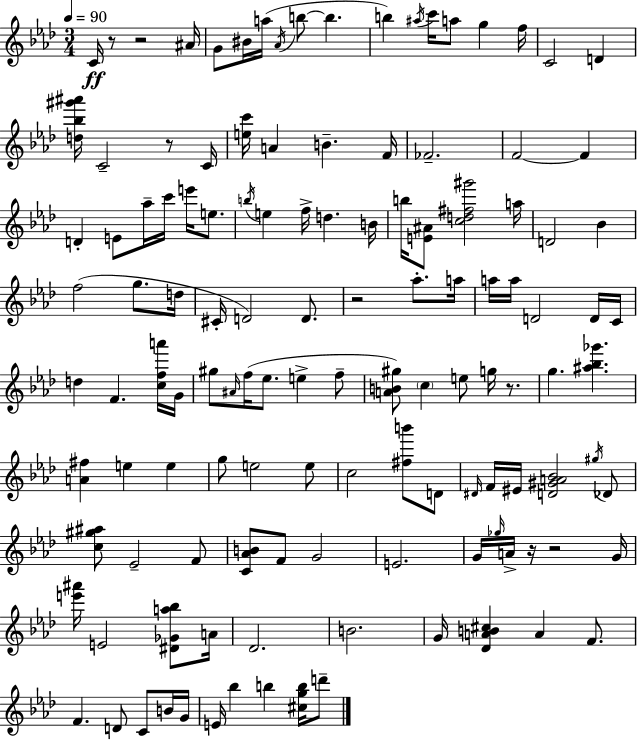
X:1
T:
M:3/4
L:1/8
Q:1/4=90
K:Fm
!ff!C/2 z z4 ^A/2 | G ^B/2 (=a/2 {/_A/2} =b- =b3 | =b2) {/^a/2} c'/2 =a g2 f/2 | C4 =D2 |
[=db^g'^a']/2 !tenuto!C4 z C/2 | [=ec']/2 =A2 !tenuto!=B3 F/2 | !tenuto!_F6 | F4- F2 |
.=D2 =E !tenuto!a/2 c'/2 =e'/2 =e3/2 | {/=b/2} =e2 !accent!f/2 =d3 =B/2 | =b/2 [=E^A] [c=d^f^g']4 =a/2 | =D4 B2 |
(f4 g3/2 =d/2 | .^C/2 =D4) =D3/2 | z4 .a3/2 =a/2 | =a/2 =a/2 =D4 =D/2 C/2 |
=d2 F3 [cf=a']/2 G/2 | ^g {^A/2} (f/2 e3/2 !accent!=e2 !tenuto!f | [=A=B^g]) c2 =e =g/2 z3/2 | g3 [^ab_g']3 |
[=A^f]2 =e2 =e2 | g =e4 =e | c4 [^f=b'] =D | {^D/2} F/2 ^E/2 [=D^G=AB]4 {/^g/2} _D |
[c^g^a] !tenuto!E4 F | [CA=B] F G4 | =E6 | G/2 {_g/2} !accent!=A/2 z/2 z4 =G/2 |
[=e'^a']/2 =E4 [^D_G=ab] =A/2 | D6 | =B6 | G/2 [D=A=B^c]2 =A2 F3/2 |
F3 =D C =B/2 G/2 | =E/2 b2 =b2 [^cg=b]/2 !tenuto!=d' |]